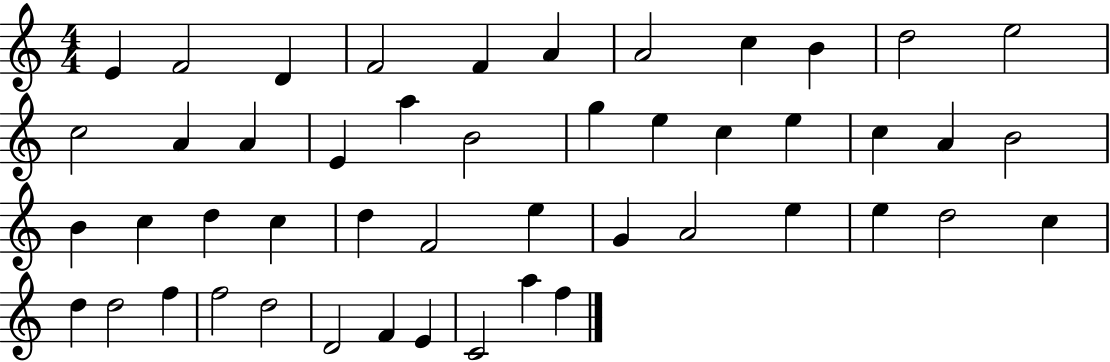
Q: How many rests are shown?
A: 0